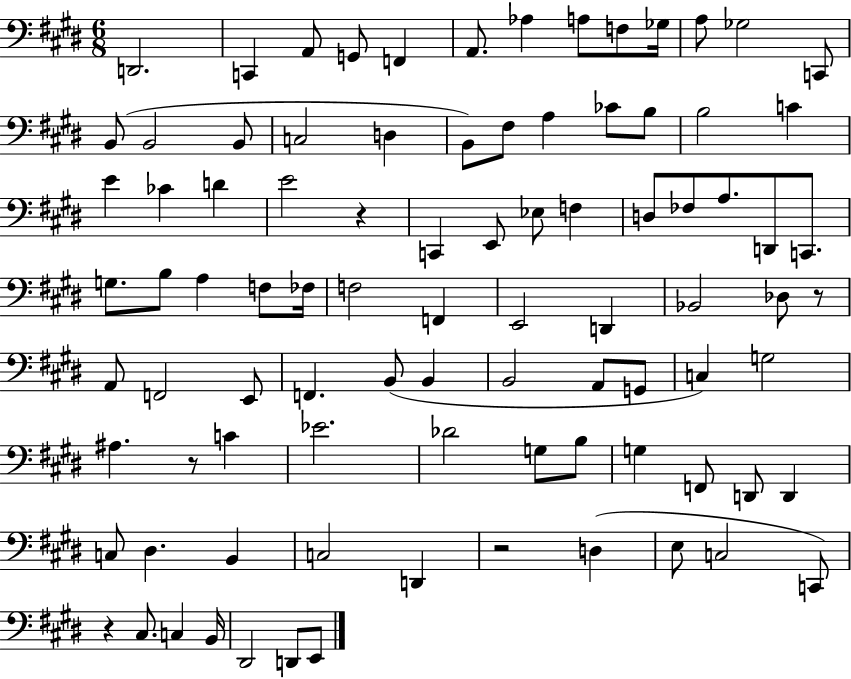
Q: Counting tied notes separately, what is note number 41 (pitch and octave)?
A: A3